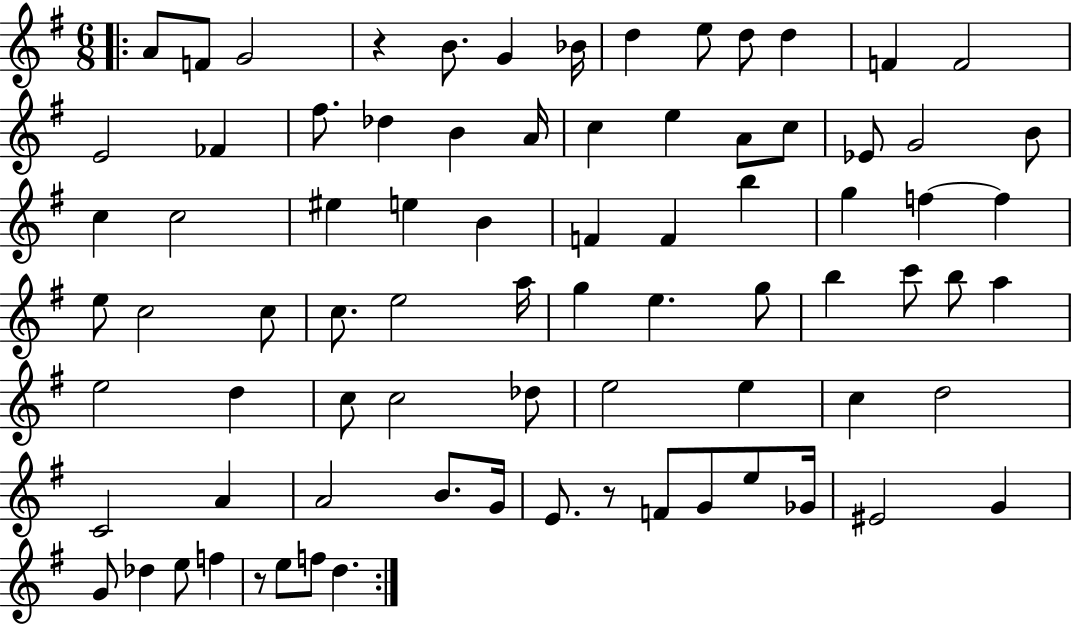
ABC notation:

X:1
T:
M:6/8
L:1/8
K:G
|: A =F G4 | z2 B3/2 G2 _B/2 | d2 e d d2 | =F2 =F4 |
E4 _F2 | f3/2 _d2 B2 A/2 | c2 e2 A c | _E G4 B |
c2 c4 | ^e2 =e2 B2 | =F2 =F2 b2 | g2 =f2- =f2 |
e c4 c | c3/2 e4 a/2 | g2 e3 g | b2 c' b a2 |
e4 d2 | c c4 _d | e4 e2 | c2 d4 |
C4 A2 | A4 B3/2 G/2 | E3/2 z =F G e _G/2 | ^E4 G2 |
G _d2 e =f2 | z e =f d3 :|